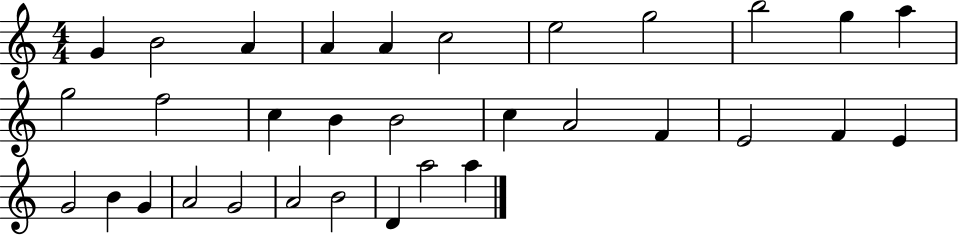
G4/q B4/h A4/q A4/q A4/q C5/h E5/h G5/h B5/h G5/q A5/q G5/h F5/h C5/q B4/q B4/h C5/q A4/h F4/q E4/h F4/q E4/q G4/h B4/q G4/q A4/h G4/h A4/h B4/h D4/q A5/h A5/q